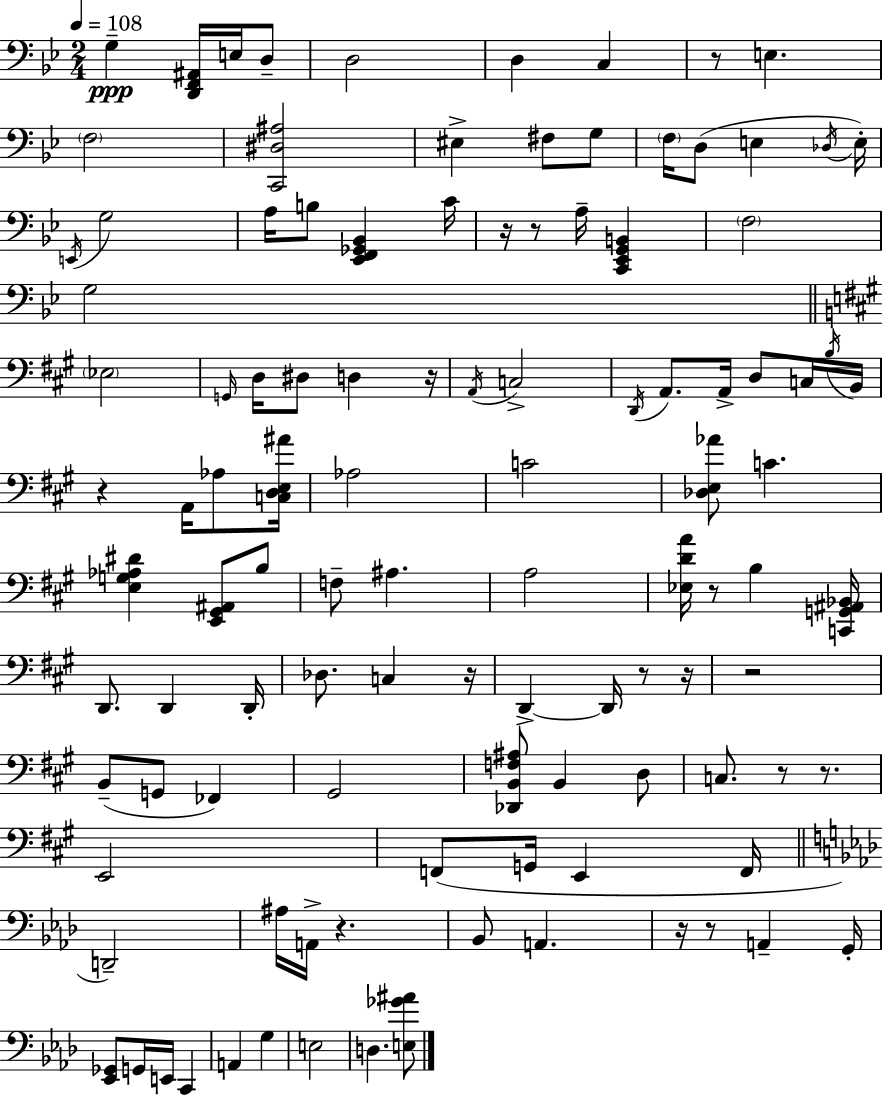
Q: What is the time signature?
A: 2/4